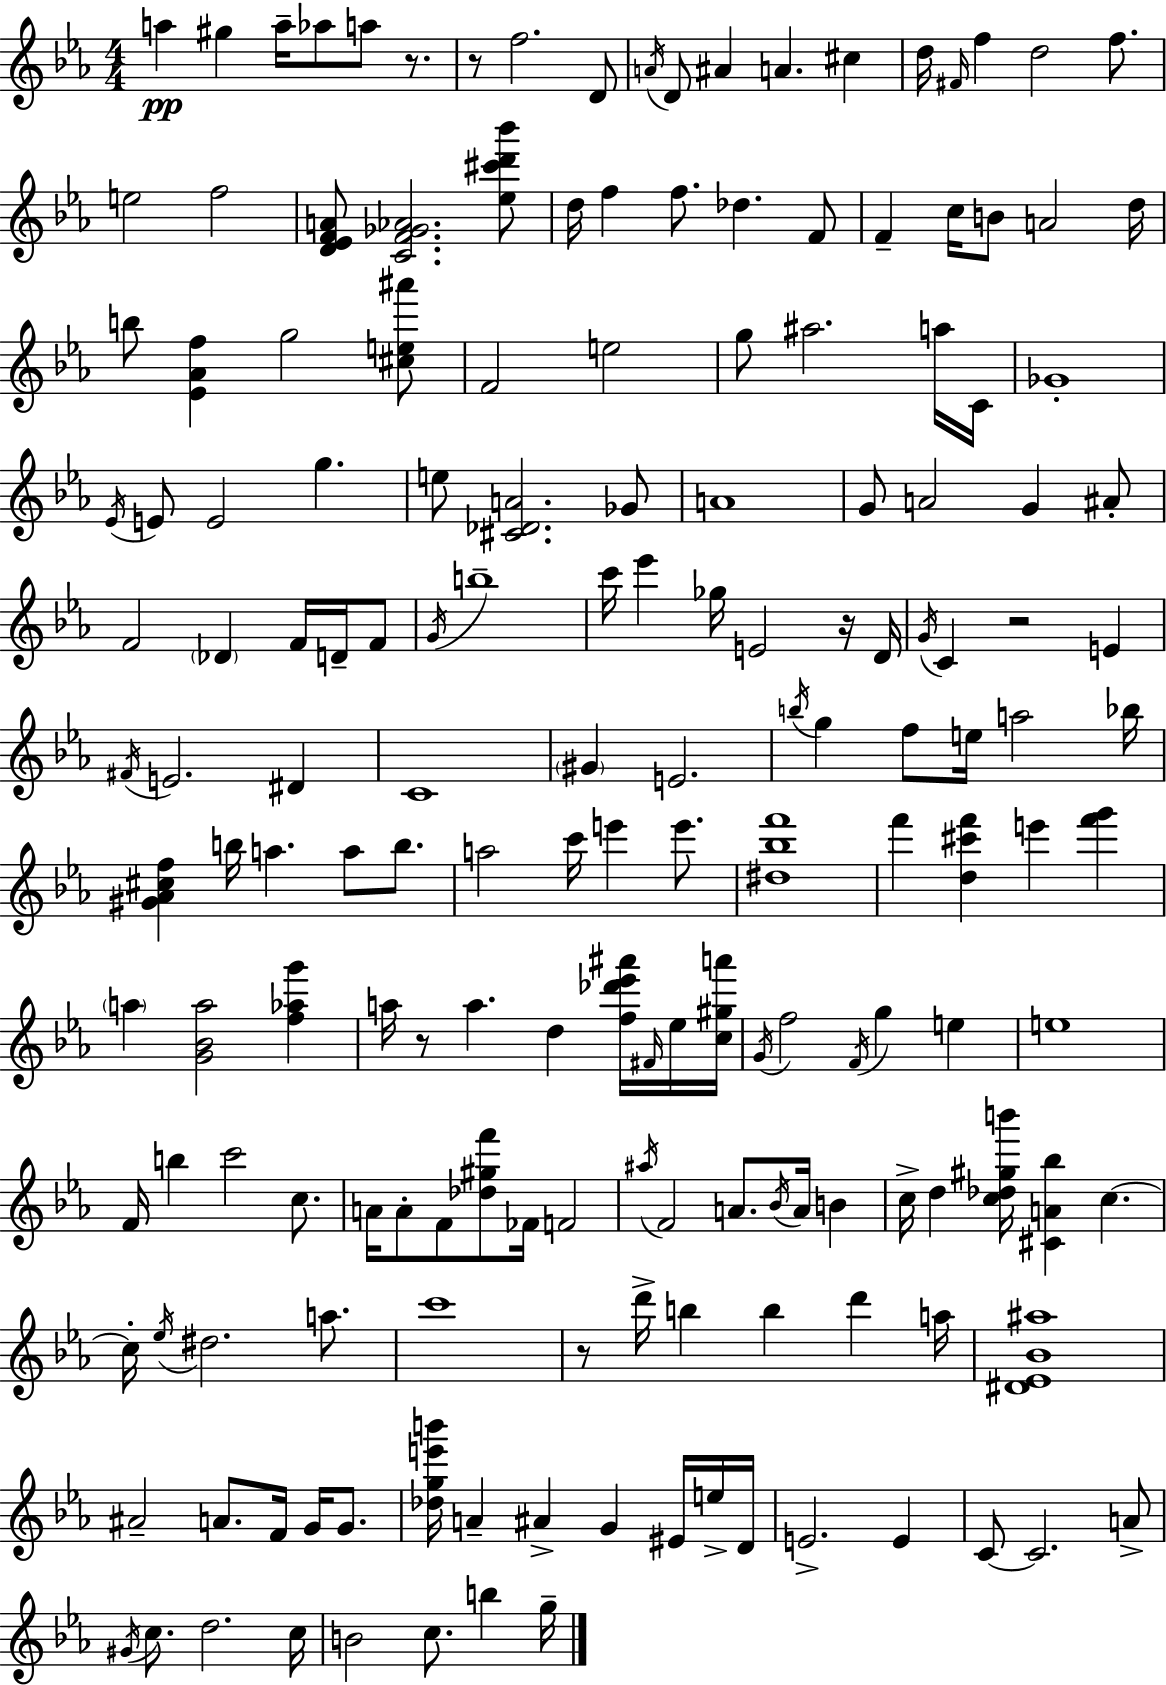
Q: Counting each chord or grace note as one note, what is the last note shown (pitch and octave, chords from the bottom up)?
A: G5